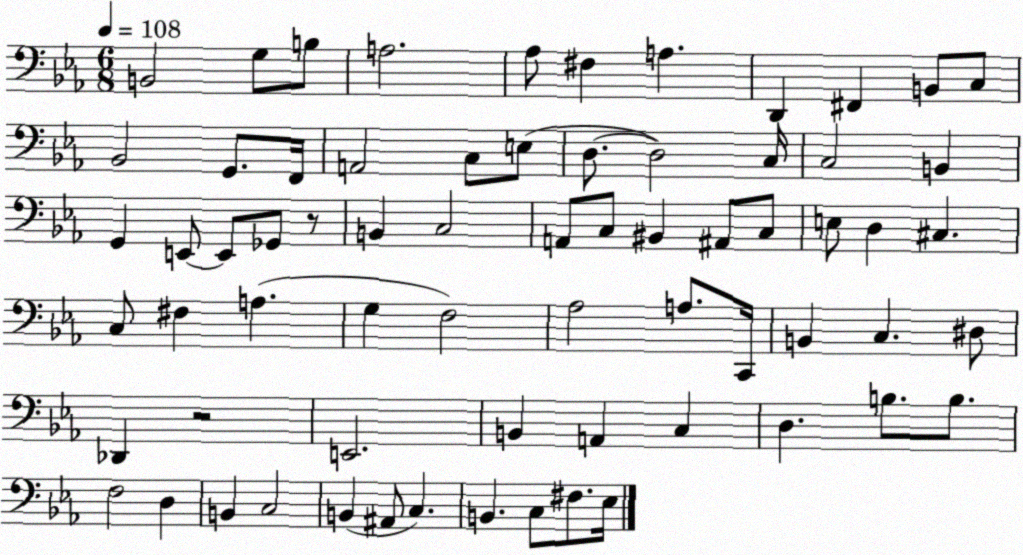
X:1
T:
M:6/8
L:1/8
Q:1/4=108
K:Eb clef=bass
=B,,4 G, =B, | =A,6 | A, ^F,2 =A,3 | D,,2 ^F,,2 =B,, C, |
B,,4 G,,3/2 F,,/2 | =A,,4 C, (=E, | D,3/2- D,4) C,/2 | C,4 =B,,2 |
G,,2 =E,,- =E,, _G,, z | =B,,2 C,4 | =A,, C, ^B,,2 ^A,, C, | =E, D,2 ^C,3 |
C, ^F,2 (=A,3 | G,2 F,4) | A,4 =A,3/2 C,,/2 | =B,,2 C,3 ^D, |
_D,,2 z4 | =E,,6 | =B,,2 =A,,2 C,2 | D,3 =B,3/2 =B,3/2 |
F,4 D,2 | =B,,2 C,4 | (=B,,2 ^A,, C,3) | =B,,3 C, ^F,3/2 E,/2 |]